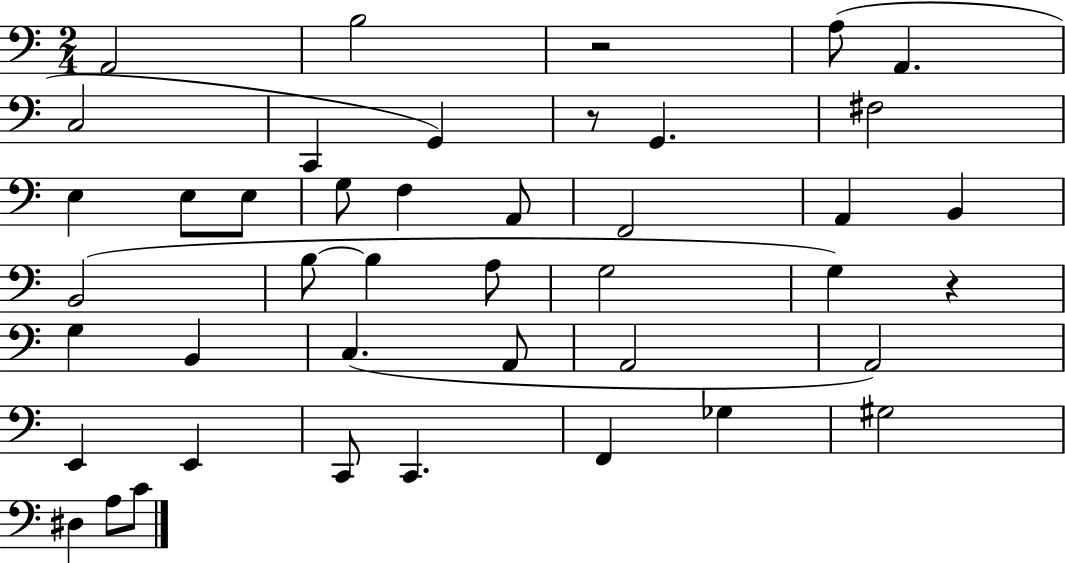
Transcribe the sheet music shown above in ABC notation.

X:1
T:
M:2/4
L:1/8
K:C clef=bass
A,,4 | B,4 | z4 | (A, A,,3 |
C,4 | C,,2 G,,2) | z G,,3 | ^F,4 |
E,2 E, E, | G, F,2 A,, | F,,4 | A,,2 B,,2 |
(B,,4 | B,- B,2 A, | G,4 | G,2) z2 |
G,2 B,,2 | (C,3 A,, | A,,4 | A,,4) |
E,,2 E,,2 | C,, C,,3 | F,,2 _G,2 | ^G,4 |
^D,2 A, C |]